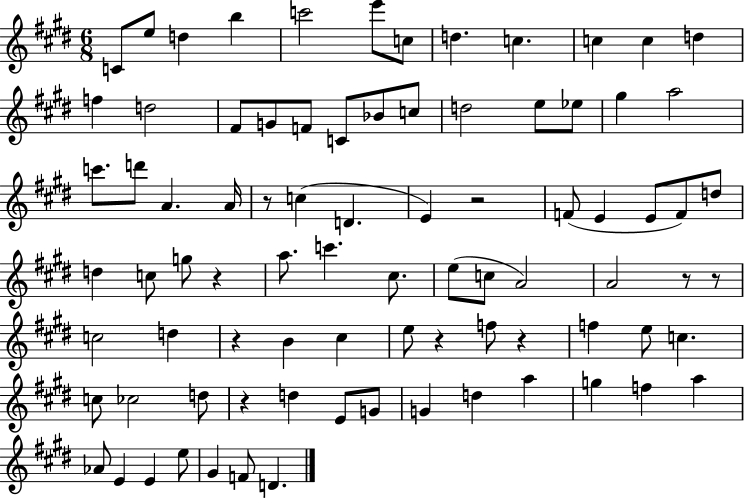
C4/e E5/e D5/q B5/q C6/h E6/e C5/e D5/q. C5/q. C5/q C5/q D5/q F5/q D5/h F#4/e G4/e F4/e C4/e Bb4/e C5/e D5/h E5/e Eb5/e G#5/q A5/h C6/e. D6/e A4/q. A4/s R/e C5/q D4/q. E4/q R/h F4/e E4/q E4/e F4/e D5/e D5/q C5/e G5/e R/q A5/e. C6/q. C#5/e. E5/e C5/e A4/h A4/h R/e R/e C5/h D5/q R/q B4/q C#5/q E5/e R/q F5/e R/q F5/q E5/e C5/q. C5/e Cb5/h D5/e R/q D5/q E4/e G4/e G4/q D5/q A5/q G5/q F5/q A5/q Ab4/e E4/q E4/q E5/e G#4/q F4/e D4/q.